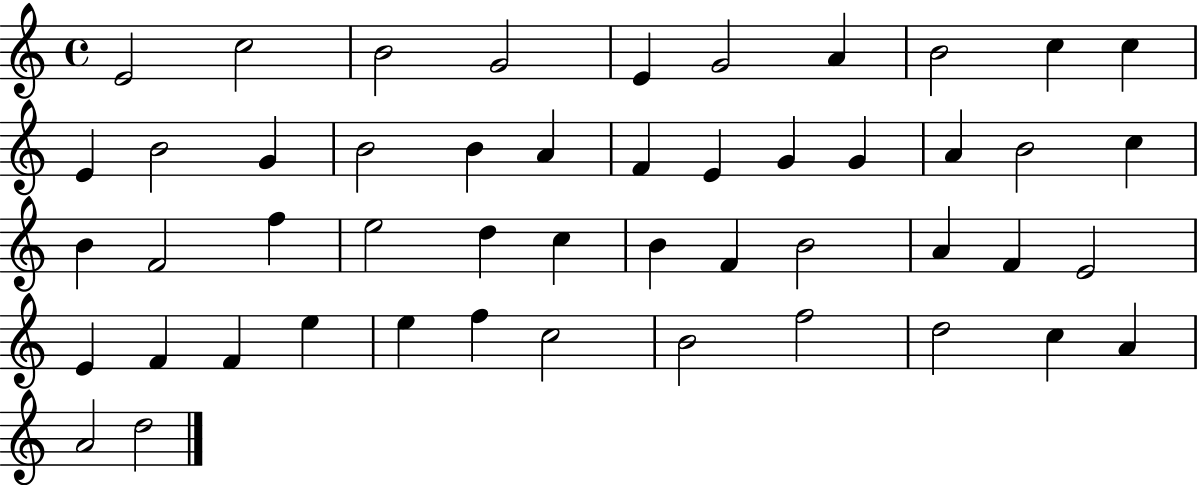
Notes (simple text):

E4/h C5/h B4/h G4/h E4/q G4/h A4/q B4/h C5/q C5/q E4/q B4/h G4/q B4/h B4/q A4/q F4/q E4/q G4/q G4/q A4/q B4/h C5/q B4/q F4/h F5/q E5/h D5/q C5/q B4/q F4/q B4/h A4/q F4/q E4/h E4/q F4/q F4/q E5/q E5/q F5/q C5/h B4/h F5/h D5/h C5/q A4/q A4/h D5/h